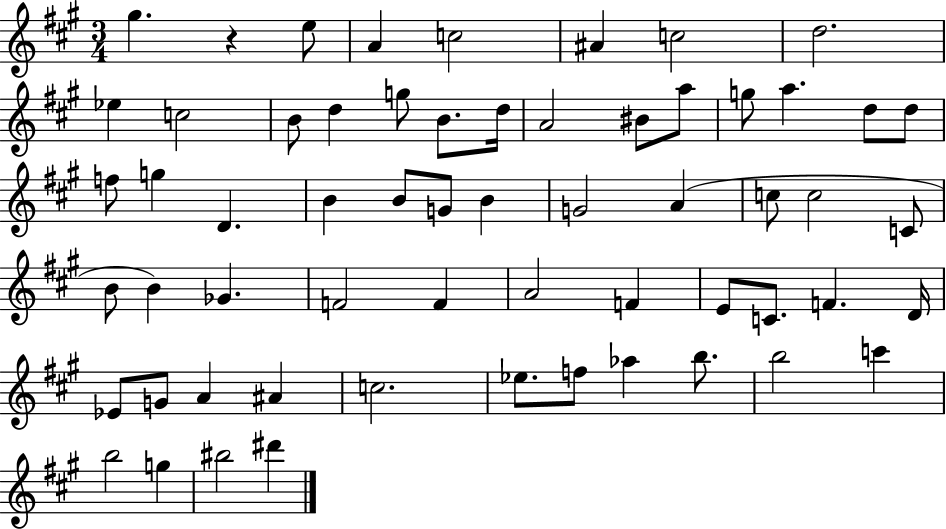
{
  \clef treble
  \numericTimeSignature
  \time 3/4
  \key a \major
  gis''4. r4 e''8 | a'4 c''2 | ais'4 c''2 | d''2. | \break ees''4 c''2 | b'8 d''4 g''8 b'8. d''16 | a'2 bis'8 a''8 | g''8 a''4. d''8 d''8 | \break f''8 g''4 d'4. | b'4 b'8 g'8 b'4 | g'2 a'4( | c''8 c''2 c'8 | \break b'8 b'4) ges'4. | f'2 f'4 | a'2 f'4 | e'8 c'8. f'4. d'16 | \break ees'8 g'8 a'4 ais'4 | c''2. | ees''8. f''8 aes''4 b''8. | b''2 c'''4 | \break b''2 g''4 | bis''2 dis'''4 | \bar "|."
}